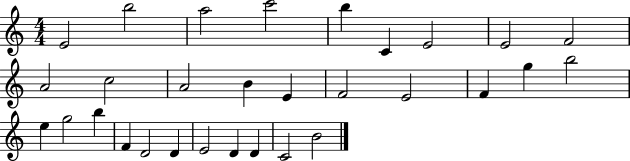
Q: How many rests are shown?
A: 0